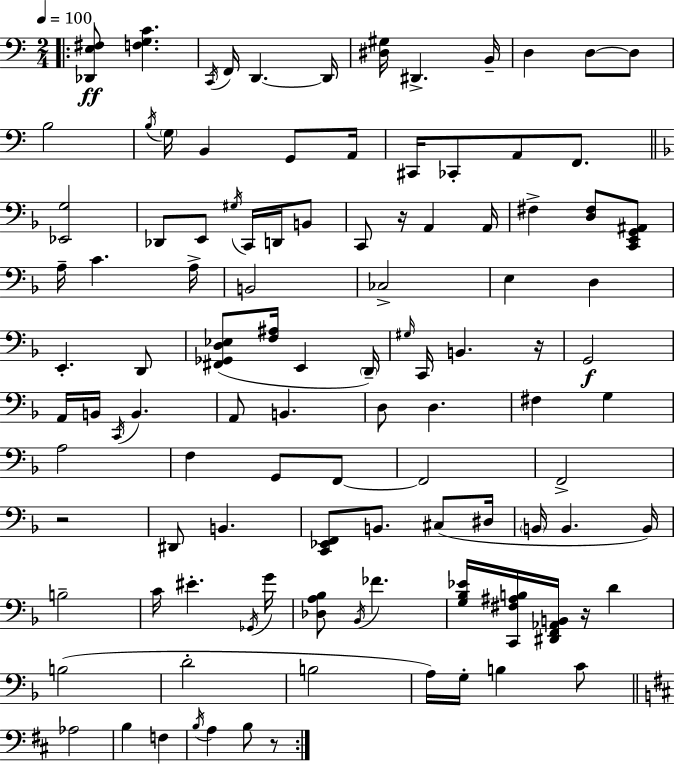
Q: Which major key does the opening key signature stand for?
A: C major